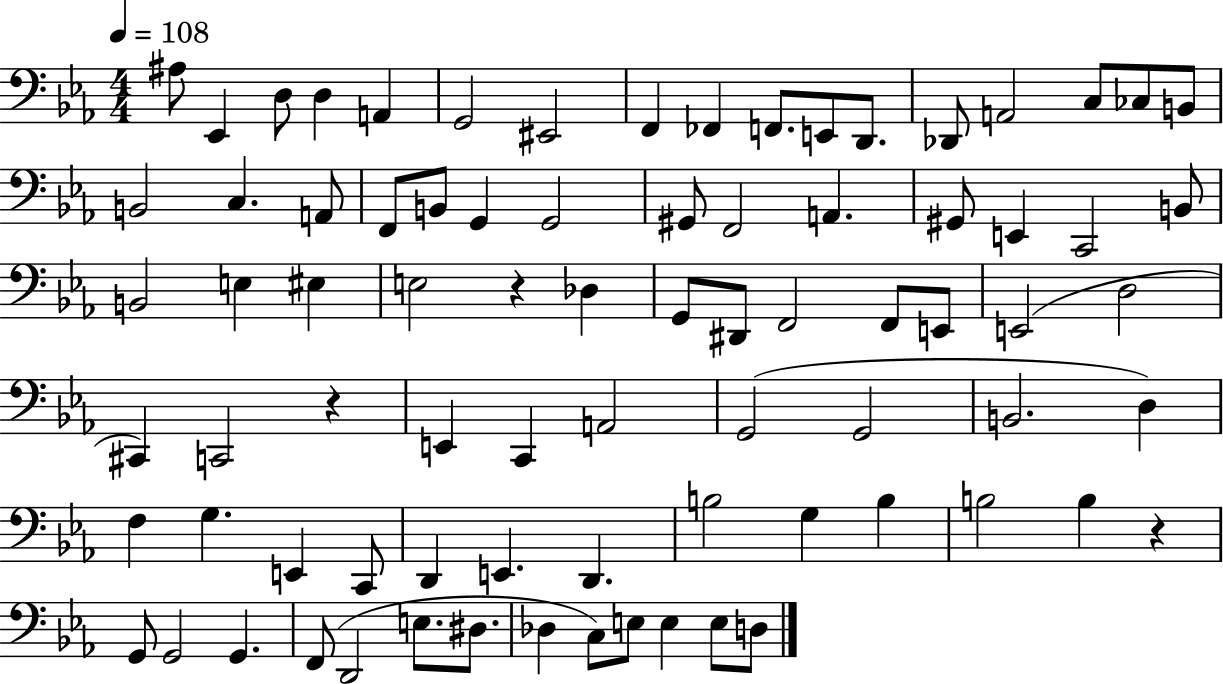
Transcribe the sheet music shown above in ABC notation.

X:1
T:
M:4/4
L:1/8
Q:1/4=108
K:Eb clef=bass
^A, E,,2 D, D,2 =A,,2 | G,,4 ^E,,4 | F,,2 _F,,2 =F,,3/2 =E,, D,,3/2 | _D,, =A,,4 C, _C, =B,, |
=B,,4 C,3 =A,, | F,, =B,, G,,2 G,,4 | ^G,, F,,4 =A,,3 | ^G,, =E,,2 C,,4 =B,, |
=B,,4 =E,2 ^E,2 | =E,4 z2 _D,2 | G,, ^D,, F,,4 F,, =E,, | (=E,,4 D,4 |
^C,,2) =C,,4 z2 | =E,,2 C,,2 =A,,4 | (G,,4 G,,4 | =B,,6 D,2) |
F,2 G,3 =E,,2 C,, | D,,2 =E,,3 D,,3 | =B,4 G,2 =B,2 | =B,4 =B,2 z2 |
G,, G,,4 G,,3 | (F,, D,,4 =E,3/2 ^D,3/2 | _D,2 C,) =E, =E,2 =E, =D, |]